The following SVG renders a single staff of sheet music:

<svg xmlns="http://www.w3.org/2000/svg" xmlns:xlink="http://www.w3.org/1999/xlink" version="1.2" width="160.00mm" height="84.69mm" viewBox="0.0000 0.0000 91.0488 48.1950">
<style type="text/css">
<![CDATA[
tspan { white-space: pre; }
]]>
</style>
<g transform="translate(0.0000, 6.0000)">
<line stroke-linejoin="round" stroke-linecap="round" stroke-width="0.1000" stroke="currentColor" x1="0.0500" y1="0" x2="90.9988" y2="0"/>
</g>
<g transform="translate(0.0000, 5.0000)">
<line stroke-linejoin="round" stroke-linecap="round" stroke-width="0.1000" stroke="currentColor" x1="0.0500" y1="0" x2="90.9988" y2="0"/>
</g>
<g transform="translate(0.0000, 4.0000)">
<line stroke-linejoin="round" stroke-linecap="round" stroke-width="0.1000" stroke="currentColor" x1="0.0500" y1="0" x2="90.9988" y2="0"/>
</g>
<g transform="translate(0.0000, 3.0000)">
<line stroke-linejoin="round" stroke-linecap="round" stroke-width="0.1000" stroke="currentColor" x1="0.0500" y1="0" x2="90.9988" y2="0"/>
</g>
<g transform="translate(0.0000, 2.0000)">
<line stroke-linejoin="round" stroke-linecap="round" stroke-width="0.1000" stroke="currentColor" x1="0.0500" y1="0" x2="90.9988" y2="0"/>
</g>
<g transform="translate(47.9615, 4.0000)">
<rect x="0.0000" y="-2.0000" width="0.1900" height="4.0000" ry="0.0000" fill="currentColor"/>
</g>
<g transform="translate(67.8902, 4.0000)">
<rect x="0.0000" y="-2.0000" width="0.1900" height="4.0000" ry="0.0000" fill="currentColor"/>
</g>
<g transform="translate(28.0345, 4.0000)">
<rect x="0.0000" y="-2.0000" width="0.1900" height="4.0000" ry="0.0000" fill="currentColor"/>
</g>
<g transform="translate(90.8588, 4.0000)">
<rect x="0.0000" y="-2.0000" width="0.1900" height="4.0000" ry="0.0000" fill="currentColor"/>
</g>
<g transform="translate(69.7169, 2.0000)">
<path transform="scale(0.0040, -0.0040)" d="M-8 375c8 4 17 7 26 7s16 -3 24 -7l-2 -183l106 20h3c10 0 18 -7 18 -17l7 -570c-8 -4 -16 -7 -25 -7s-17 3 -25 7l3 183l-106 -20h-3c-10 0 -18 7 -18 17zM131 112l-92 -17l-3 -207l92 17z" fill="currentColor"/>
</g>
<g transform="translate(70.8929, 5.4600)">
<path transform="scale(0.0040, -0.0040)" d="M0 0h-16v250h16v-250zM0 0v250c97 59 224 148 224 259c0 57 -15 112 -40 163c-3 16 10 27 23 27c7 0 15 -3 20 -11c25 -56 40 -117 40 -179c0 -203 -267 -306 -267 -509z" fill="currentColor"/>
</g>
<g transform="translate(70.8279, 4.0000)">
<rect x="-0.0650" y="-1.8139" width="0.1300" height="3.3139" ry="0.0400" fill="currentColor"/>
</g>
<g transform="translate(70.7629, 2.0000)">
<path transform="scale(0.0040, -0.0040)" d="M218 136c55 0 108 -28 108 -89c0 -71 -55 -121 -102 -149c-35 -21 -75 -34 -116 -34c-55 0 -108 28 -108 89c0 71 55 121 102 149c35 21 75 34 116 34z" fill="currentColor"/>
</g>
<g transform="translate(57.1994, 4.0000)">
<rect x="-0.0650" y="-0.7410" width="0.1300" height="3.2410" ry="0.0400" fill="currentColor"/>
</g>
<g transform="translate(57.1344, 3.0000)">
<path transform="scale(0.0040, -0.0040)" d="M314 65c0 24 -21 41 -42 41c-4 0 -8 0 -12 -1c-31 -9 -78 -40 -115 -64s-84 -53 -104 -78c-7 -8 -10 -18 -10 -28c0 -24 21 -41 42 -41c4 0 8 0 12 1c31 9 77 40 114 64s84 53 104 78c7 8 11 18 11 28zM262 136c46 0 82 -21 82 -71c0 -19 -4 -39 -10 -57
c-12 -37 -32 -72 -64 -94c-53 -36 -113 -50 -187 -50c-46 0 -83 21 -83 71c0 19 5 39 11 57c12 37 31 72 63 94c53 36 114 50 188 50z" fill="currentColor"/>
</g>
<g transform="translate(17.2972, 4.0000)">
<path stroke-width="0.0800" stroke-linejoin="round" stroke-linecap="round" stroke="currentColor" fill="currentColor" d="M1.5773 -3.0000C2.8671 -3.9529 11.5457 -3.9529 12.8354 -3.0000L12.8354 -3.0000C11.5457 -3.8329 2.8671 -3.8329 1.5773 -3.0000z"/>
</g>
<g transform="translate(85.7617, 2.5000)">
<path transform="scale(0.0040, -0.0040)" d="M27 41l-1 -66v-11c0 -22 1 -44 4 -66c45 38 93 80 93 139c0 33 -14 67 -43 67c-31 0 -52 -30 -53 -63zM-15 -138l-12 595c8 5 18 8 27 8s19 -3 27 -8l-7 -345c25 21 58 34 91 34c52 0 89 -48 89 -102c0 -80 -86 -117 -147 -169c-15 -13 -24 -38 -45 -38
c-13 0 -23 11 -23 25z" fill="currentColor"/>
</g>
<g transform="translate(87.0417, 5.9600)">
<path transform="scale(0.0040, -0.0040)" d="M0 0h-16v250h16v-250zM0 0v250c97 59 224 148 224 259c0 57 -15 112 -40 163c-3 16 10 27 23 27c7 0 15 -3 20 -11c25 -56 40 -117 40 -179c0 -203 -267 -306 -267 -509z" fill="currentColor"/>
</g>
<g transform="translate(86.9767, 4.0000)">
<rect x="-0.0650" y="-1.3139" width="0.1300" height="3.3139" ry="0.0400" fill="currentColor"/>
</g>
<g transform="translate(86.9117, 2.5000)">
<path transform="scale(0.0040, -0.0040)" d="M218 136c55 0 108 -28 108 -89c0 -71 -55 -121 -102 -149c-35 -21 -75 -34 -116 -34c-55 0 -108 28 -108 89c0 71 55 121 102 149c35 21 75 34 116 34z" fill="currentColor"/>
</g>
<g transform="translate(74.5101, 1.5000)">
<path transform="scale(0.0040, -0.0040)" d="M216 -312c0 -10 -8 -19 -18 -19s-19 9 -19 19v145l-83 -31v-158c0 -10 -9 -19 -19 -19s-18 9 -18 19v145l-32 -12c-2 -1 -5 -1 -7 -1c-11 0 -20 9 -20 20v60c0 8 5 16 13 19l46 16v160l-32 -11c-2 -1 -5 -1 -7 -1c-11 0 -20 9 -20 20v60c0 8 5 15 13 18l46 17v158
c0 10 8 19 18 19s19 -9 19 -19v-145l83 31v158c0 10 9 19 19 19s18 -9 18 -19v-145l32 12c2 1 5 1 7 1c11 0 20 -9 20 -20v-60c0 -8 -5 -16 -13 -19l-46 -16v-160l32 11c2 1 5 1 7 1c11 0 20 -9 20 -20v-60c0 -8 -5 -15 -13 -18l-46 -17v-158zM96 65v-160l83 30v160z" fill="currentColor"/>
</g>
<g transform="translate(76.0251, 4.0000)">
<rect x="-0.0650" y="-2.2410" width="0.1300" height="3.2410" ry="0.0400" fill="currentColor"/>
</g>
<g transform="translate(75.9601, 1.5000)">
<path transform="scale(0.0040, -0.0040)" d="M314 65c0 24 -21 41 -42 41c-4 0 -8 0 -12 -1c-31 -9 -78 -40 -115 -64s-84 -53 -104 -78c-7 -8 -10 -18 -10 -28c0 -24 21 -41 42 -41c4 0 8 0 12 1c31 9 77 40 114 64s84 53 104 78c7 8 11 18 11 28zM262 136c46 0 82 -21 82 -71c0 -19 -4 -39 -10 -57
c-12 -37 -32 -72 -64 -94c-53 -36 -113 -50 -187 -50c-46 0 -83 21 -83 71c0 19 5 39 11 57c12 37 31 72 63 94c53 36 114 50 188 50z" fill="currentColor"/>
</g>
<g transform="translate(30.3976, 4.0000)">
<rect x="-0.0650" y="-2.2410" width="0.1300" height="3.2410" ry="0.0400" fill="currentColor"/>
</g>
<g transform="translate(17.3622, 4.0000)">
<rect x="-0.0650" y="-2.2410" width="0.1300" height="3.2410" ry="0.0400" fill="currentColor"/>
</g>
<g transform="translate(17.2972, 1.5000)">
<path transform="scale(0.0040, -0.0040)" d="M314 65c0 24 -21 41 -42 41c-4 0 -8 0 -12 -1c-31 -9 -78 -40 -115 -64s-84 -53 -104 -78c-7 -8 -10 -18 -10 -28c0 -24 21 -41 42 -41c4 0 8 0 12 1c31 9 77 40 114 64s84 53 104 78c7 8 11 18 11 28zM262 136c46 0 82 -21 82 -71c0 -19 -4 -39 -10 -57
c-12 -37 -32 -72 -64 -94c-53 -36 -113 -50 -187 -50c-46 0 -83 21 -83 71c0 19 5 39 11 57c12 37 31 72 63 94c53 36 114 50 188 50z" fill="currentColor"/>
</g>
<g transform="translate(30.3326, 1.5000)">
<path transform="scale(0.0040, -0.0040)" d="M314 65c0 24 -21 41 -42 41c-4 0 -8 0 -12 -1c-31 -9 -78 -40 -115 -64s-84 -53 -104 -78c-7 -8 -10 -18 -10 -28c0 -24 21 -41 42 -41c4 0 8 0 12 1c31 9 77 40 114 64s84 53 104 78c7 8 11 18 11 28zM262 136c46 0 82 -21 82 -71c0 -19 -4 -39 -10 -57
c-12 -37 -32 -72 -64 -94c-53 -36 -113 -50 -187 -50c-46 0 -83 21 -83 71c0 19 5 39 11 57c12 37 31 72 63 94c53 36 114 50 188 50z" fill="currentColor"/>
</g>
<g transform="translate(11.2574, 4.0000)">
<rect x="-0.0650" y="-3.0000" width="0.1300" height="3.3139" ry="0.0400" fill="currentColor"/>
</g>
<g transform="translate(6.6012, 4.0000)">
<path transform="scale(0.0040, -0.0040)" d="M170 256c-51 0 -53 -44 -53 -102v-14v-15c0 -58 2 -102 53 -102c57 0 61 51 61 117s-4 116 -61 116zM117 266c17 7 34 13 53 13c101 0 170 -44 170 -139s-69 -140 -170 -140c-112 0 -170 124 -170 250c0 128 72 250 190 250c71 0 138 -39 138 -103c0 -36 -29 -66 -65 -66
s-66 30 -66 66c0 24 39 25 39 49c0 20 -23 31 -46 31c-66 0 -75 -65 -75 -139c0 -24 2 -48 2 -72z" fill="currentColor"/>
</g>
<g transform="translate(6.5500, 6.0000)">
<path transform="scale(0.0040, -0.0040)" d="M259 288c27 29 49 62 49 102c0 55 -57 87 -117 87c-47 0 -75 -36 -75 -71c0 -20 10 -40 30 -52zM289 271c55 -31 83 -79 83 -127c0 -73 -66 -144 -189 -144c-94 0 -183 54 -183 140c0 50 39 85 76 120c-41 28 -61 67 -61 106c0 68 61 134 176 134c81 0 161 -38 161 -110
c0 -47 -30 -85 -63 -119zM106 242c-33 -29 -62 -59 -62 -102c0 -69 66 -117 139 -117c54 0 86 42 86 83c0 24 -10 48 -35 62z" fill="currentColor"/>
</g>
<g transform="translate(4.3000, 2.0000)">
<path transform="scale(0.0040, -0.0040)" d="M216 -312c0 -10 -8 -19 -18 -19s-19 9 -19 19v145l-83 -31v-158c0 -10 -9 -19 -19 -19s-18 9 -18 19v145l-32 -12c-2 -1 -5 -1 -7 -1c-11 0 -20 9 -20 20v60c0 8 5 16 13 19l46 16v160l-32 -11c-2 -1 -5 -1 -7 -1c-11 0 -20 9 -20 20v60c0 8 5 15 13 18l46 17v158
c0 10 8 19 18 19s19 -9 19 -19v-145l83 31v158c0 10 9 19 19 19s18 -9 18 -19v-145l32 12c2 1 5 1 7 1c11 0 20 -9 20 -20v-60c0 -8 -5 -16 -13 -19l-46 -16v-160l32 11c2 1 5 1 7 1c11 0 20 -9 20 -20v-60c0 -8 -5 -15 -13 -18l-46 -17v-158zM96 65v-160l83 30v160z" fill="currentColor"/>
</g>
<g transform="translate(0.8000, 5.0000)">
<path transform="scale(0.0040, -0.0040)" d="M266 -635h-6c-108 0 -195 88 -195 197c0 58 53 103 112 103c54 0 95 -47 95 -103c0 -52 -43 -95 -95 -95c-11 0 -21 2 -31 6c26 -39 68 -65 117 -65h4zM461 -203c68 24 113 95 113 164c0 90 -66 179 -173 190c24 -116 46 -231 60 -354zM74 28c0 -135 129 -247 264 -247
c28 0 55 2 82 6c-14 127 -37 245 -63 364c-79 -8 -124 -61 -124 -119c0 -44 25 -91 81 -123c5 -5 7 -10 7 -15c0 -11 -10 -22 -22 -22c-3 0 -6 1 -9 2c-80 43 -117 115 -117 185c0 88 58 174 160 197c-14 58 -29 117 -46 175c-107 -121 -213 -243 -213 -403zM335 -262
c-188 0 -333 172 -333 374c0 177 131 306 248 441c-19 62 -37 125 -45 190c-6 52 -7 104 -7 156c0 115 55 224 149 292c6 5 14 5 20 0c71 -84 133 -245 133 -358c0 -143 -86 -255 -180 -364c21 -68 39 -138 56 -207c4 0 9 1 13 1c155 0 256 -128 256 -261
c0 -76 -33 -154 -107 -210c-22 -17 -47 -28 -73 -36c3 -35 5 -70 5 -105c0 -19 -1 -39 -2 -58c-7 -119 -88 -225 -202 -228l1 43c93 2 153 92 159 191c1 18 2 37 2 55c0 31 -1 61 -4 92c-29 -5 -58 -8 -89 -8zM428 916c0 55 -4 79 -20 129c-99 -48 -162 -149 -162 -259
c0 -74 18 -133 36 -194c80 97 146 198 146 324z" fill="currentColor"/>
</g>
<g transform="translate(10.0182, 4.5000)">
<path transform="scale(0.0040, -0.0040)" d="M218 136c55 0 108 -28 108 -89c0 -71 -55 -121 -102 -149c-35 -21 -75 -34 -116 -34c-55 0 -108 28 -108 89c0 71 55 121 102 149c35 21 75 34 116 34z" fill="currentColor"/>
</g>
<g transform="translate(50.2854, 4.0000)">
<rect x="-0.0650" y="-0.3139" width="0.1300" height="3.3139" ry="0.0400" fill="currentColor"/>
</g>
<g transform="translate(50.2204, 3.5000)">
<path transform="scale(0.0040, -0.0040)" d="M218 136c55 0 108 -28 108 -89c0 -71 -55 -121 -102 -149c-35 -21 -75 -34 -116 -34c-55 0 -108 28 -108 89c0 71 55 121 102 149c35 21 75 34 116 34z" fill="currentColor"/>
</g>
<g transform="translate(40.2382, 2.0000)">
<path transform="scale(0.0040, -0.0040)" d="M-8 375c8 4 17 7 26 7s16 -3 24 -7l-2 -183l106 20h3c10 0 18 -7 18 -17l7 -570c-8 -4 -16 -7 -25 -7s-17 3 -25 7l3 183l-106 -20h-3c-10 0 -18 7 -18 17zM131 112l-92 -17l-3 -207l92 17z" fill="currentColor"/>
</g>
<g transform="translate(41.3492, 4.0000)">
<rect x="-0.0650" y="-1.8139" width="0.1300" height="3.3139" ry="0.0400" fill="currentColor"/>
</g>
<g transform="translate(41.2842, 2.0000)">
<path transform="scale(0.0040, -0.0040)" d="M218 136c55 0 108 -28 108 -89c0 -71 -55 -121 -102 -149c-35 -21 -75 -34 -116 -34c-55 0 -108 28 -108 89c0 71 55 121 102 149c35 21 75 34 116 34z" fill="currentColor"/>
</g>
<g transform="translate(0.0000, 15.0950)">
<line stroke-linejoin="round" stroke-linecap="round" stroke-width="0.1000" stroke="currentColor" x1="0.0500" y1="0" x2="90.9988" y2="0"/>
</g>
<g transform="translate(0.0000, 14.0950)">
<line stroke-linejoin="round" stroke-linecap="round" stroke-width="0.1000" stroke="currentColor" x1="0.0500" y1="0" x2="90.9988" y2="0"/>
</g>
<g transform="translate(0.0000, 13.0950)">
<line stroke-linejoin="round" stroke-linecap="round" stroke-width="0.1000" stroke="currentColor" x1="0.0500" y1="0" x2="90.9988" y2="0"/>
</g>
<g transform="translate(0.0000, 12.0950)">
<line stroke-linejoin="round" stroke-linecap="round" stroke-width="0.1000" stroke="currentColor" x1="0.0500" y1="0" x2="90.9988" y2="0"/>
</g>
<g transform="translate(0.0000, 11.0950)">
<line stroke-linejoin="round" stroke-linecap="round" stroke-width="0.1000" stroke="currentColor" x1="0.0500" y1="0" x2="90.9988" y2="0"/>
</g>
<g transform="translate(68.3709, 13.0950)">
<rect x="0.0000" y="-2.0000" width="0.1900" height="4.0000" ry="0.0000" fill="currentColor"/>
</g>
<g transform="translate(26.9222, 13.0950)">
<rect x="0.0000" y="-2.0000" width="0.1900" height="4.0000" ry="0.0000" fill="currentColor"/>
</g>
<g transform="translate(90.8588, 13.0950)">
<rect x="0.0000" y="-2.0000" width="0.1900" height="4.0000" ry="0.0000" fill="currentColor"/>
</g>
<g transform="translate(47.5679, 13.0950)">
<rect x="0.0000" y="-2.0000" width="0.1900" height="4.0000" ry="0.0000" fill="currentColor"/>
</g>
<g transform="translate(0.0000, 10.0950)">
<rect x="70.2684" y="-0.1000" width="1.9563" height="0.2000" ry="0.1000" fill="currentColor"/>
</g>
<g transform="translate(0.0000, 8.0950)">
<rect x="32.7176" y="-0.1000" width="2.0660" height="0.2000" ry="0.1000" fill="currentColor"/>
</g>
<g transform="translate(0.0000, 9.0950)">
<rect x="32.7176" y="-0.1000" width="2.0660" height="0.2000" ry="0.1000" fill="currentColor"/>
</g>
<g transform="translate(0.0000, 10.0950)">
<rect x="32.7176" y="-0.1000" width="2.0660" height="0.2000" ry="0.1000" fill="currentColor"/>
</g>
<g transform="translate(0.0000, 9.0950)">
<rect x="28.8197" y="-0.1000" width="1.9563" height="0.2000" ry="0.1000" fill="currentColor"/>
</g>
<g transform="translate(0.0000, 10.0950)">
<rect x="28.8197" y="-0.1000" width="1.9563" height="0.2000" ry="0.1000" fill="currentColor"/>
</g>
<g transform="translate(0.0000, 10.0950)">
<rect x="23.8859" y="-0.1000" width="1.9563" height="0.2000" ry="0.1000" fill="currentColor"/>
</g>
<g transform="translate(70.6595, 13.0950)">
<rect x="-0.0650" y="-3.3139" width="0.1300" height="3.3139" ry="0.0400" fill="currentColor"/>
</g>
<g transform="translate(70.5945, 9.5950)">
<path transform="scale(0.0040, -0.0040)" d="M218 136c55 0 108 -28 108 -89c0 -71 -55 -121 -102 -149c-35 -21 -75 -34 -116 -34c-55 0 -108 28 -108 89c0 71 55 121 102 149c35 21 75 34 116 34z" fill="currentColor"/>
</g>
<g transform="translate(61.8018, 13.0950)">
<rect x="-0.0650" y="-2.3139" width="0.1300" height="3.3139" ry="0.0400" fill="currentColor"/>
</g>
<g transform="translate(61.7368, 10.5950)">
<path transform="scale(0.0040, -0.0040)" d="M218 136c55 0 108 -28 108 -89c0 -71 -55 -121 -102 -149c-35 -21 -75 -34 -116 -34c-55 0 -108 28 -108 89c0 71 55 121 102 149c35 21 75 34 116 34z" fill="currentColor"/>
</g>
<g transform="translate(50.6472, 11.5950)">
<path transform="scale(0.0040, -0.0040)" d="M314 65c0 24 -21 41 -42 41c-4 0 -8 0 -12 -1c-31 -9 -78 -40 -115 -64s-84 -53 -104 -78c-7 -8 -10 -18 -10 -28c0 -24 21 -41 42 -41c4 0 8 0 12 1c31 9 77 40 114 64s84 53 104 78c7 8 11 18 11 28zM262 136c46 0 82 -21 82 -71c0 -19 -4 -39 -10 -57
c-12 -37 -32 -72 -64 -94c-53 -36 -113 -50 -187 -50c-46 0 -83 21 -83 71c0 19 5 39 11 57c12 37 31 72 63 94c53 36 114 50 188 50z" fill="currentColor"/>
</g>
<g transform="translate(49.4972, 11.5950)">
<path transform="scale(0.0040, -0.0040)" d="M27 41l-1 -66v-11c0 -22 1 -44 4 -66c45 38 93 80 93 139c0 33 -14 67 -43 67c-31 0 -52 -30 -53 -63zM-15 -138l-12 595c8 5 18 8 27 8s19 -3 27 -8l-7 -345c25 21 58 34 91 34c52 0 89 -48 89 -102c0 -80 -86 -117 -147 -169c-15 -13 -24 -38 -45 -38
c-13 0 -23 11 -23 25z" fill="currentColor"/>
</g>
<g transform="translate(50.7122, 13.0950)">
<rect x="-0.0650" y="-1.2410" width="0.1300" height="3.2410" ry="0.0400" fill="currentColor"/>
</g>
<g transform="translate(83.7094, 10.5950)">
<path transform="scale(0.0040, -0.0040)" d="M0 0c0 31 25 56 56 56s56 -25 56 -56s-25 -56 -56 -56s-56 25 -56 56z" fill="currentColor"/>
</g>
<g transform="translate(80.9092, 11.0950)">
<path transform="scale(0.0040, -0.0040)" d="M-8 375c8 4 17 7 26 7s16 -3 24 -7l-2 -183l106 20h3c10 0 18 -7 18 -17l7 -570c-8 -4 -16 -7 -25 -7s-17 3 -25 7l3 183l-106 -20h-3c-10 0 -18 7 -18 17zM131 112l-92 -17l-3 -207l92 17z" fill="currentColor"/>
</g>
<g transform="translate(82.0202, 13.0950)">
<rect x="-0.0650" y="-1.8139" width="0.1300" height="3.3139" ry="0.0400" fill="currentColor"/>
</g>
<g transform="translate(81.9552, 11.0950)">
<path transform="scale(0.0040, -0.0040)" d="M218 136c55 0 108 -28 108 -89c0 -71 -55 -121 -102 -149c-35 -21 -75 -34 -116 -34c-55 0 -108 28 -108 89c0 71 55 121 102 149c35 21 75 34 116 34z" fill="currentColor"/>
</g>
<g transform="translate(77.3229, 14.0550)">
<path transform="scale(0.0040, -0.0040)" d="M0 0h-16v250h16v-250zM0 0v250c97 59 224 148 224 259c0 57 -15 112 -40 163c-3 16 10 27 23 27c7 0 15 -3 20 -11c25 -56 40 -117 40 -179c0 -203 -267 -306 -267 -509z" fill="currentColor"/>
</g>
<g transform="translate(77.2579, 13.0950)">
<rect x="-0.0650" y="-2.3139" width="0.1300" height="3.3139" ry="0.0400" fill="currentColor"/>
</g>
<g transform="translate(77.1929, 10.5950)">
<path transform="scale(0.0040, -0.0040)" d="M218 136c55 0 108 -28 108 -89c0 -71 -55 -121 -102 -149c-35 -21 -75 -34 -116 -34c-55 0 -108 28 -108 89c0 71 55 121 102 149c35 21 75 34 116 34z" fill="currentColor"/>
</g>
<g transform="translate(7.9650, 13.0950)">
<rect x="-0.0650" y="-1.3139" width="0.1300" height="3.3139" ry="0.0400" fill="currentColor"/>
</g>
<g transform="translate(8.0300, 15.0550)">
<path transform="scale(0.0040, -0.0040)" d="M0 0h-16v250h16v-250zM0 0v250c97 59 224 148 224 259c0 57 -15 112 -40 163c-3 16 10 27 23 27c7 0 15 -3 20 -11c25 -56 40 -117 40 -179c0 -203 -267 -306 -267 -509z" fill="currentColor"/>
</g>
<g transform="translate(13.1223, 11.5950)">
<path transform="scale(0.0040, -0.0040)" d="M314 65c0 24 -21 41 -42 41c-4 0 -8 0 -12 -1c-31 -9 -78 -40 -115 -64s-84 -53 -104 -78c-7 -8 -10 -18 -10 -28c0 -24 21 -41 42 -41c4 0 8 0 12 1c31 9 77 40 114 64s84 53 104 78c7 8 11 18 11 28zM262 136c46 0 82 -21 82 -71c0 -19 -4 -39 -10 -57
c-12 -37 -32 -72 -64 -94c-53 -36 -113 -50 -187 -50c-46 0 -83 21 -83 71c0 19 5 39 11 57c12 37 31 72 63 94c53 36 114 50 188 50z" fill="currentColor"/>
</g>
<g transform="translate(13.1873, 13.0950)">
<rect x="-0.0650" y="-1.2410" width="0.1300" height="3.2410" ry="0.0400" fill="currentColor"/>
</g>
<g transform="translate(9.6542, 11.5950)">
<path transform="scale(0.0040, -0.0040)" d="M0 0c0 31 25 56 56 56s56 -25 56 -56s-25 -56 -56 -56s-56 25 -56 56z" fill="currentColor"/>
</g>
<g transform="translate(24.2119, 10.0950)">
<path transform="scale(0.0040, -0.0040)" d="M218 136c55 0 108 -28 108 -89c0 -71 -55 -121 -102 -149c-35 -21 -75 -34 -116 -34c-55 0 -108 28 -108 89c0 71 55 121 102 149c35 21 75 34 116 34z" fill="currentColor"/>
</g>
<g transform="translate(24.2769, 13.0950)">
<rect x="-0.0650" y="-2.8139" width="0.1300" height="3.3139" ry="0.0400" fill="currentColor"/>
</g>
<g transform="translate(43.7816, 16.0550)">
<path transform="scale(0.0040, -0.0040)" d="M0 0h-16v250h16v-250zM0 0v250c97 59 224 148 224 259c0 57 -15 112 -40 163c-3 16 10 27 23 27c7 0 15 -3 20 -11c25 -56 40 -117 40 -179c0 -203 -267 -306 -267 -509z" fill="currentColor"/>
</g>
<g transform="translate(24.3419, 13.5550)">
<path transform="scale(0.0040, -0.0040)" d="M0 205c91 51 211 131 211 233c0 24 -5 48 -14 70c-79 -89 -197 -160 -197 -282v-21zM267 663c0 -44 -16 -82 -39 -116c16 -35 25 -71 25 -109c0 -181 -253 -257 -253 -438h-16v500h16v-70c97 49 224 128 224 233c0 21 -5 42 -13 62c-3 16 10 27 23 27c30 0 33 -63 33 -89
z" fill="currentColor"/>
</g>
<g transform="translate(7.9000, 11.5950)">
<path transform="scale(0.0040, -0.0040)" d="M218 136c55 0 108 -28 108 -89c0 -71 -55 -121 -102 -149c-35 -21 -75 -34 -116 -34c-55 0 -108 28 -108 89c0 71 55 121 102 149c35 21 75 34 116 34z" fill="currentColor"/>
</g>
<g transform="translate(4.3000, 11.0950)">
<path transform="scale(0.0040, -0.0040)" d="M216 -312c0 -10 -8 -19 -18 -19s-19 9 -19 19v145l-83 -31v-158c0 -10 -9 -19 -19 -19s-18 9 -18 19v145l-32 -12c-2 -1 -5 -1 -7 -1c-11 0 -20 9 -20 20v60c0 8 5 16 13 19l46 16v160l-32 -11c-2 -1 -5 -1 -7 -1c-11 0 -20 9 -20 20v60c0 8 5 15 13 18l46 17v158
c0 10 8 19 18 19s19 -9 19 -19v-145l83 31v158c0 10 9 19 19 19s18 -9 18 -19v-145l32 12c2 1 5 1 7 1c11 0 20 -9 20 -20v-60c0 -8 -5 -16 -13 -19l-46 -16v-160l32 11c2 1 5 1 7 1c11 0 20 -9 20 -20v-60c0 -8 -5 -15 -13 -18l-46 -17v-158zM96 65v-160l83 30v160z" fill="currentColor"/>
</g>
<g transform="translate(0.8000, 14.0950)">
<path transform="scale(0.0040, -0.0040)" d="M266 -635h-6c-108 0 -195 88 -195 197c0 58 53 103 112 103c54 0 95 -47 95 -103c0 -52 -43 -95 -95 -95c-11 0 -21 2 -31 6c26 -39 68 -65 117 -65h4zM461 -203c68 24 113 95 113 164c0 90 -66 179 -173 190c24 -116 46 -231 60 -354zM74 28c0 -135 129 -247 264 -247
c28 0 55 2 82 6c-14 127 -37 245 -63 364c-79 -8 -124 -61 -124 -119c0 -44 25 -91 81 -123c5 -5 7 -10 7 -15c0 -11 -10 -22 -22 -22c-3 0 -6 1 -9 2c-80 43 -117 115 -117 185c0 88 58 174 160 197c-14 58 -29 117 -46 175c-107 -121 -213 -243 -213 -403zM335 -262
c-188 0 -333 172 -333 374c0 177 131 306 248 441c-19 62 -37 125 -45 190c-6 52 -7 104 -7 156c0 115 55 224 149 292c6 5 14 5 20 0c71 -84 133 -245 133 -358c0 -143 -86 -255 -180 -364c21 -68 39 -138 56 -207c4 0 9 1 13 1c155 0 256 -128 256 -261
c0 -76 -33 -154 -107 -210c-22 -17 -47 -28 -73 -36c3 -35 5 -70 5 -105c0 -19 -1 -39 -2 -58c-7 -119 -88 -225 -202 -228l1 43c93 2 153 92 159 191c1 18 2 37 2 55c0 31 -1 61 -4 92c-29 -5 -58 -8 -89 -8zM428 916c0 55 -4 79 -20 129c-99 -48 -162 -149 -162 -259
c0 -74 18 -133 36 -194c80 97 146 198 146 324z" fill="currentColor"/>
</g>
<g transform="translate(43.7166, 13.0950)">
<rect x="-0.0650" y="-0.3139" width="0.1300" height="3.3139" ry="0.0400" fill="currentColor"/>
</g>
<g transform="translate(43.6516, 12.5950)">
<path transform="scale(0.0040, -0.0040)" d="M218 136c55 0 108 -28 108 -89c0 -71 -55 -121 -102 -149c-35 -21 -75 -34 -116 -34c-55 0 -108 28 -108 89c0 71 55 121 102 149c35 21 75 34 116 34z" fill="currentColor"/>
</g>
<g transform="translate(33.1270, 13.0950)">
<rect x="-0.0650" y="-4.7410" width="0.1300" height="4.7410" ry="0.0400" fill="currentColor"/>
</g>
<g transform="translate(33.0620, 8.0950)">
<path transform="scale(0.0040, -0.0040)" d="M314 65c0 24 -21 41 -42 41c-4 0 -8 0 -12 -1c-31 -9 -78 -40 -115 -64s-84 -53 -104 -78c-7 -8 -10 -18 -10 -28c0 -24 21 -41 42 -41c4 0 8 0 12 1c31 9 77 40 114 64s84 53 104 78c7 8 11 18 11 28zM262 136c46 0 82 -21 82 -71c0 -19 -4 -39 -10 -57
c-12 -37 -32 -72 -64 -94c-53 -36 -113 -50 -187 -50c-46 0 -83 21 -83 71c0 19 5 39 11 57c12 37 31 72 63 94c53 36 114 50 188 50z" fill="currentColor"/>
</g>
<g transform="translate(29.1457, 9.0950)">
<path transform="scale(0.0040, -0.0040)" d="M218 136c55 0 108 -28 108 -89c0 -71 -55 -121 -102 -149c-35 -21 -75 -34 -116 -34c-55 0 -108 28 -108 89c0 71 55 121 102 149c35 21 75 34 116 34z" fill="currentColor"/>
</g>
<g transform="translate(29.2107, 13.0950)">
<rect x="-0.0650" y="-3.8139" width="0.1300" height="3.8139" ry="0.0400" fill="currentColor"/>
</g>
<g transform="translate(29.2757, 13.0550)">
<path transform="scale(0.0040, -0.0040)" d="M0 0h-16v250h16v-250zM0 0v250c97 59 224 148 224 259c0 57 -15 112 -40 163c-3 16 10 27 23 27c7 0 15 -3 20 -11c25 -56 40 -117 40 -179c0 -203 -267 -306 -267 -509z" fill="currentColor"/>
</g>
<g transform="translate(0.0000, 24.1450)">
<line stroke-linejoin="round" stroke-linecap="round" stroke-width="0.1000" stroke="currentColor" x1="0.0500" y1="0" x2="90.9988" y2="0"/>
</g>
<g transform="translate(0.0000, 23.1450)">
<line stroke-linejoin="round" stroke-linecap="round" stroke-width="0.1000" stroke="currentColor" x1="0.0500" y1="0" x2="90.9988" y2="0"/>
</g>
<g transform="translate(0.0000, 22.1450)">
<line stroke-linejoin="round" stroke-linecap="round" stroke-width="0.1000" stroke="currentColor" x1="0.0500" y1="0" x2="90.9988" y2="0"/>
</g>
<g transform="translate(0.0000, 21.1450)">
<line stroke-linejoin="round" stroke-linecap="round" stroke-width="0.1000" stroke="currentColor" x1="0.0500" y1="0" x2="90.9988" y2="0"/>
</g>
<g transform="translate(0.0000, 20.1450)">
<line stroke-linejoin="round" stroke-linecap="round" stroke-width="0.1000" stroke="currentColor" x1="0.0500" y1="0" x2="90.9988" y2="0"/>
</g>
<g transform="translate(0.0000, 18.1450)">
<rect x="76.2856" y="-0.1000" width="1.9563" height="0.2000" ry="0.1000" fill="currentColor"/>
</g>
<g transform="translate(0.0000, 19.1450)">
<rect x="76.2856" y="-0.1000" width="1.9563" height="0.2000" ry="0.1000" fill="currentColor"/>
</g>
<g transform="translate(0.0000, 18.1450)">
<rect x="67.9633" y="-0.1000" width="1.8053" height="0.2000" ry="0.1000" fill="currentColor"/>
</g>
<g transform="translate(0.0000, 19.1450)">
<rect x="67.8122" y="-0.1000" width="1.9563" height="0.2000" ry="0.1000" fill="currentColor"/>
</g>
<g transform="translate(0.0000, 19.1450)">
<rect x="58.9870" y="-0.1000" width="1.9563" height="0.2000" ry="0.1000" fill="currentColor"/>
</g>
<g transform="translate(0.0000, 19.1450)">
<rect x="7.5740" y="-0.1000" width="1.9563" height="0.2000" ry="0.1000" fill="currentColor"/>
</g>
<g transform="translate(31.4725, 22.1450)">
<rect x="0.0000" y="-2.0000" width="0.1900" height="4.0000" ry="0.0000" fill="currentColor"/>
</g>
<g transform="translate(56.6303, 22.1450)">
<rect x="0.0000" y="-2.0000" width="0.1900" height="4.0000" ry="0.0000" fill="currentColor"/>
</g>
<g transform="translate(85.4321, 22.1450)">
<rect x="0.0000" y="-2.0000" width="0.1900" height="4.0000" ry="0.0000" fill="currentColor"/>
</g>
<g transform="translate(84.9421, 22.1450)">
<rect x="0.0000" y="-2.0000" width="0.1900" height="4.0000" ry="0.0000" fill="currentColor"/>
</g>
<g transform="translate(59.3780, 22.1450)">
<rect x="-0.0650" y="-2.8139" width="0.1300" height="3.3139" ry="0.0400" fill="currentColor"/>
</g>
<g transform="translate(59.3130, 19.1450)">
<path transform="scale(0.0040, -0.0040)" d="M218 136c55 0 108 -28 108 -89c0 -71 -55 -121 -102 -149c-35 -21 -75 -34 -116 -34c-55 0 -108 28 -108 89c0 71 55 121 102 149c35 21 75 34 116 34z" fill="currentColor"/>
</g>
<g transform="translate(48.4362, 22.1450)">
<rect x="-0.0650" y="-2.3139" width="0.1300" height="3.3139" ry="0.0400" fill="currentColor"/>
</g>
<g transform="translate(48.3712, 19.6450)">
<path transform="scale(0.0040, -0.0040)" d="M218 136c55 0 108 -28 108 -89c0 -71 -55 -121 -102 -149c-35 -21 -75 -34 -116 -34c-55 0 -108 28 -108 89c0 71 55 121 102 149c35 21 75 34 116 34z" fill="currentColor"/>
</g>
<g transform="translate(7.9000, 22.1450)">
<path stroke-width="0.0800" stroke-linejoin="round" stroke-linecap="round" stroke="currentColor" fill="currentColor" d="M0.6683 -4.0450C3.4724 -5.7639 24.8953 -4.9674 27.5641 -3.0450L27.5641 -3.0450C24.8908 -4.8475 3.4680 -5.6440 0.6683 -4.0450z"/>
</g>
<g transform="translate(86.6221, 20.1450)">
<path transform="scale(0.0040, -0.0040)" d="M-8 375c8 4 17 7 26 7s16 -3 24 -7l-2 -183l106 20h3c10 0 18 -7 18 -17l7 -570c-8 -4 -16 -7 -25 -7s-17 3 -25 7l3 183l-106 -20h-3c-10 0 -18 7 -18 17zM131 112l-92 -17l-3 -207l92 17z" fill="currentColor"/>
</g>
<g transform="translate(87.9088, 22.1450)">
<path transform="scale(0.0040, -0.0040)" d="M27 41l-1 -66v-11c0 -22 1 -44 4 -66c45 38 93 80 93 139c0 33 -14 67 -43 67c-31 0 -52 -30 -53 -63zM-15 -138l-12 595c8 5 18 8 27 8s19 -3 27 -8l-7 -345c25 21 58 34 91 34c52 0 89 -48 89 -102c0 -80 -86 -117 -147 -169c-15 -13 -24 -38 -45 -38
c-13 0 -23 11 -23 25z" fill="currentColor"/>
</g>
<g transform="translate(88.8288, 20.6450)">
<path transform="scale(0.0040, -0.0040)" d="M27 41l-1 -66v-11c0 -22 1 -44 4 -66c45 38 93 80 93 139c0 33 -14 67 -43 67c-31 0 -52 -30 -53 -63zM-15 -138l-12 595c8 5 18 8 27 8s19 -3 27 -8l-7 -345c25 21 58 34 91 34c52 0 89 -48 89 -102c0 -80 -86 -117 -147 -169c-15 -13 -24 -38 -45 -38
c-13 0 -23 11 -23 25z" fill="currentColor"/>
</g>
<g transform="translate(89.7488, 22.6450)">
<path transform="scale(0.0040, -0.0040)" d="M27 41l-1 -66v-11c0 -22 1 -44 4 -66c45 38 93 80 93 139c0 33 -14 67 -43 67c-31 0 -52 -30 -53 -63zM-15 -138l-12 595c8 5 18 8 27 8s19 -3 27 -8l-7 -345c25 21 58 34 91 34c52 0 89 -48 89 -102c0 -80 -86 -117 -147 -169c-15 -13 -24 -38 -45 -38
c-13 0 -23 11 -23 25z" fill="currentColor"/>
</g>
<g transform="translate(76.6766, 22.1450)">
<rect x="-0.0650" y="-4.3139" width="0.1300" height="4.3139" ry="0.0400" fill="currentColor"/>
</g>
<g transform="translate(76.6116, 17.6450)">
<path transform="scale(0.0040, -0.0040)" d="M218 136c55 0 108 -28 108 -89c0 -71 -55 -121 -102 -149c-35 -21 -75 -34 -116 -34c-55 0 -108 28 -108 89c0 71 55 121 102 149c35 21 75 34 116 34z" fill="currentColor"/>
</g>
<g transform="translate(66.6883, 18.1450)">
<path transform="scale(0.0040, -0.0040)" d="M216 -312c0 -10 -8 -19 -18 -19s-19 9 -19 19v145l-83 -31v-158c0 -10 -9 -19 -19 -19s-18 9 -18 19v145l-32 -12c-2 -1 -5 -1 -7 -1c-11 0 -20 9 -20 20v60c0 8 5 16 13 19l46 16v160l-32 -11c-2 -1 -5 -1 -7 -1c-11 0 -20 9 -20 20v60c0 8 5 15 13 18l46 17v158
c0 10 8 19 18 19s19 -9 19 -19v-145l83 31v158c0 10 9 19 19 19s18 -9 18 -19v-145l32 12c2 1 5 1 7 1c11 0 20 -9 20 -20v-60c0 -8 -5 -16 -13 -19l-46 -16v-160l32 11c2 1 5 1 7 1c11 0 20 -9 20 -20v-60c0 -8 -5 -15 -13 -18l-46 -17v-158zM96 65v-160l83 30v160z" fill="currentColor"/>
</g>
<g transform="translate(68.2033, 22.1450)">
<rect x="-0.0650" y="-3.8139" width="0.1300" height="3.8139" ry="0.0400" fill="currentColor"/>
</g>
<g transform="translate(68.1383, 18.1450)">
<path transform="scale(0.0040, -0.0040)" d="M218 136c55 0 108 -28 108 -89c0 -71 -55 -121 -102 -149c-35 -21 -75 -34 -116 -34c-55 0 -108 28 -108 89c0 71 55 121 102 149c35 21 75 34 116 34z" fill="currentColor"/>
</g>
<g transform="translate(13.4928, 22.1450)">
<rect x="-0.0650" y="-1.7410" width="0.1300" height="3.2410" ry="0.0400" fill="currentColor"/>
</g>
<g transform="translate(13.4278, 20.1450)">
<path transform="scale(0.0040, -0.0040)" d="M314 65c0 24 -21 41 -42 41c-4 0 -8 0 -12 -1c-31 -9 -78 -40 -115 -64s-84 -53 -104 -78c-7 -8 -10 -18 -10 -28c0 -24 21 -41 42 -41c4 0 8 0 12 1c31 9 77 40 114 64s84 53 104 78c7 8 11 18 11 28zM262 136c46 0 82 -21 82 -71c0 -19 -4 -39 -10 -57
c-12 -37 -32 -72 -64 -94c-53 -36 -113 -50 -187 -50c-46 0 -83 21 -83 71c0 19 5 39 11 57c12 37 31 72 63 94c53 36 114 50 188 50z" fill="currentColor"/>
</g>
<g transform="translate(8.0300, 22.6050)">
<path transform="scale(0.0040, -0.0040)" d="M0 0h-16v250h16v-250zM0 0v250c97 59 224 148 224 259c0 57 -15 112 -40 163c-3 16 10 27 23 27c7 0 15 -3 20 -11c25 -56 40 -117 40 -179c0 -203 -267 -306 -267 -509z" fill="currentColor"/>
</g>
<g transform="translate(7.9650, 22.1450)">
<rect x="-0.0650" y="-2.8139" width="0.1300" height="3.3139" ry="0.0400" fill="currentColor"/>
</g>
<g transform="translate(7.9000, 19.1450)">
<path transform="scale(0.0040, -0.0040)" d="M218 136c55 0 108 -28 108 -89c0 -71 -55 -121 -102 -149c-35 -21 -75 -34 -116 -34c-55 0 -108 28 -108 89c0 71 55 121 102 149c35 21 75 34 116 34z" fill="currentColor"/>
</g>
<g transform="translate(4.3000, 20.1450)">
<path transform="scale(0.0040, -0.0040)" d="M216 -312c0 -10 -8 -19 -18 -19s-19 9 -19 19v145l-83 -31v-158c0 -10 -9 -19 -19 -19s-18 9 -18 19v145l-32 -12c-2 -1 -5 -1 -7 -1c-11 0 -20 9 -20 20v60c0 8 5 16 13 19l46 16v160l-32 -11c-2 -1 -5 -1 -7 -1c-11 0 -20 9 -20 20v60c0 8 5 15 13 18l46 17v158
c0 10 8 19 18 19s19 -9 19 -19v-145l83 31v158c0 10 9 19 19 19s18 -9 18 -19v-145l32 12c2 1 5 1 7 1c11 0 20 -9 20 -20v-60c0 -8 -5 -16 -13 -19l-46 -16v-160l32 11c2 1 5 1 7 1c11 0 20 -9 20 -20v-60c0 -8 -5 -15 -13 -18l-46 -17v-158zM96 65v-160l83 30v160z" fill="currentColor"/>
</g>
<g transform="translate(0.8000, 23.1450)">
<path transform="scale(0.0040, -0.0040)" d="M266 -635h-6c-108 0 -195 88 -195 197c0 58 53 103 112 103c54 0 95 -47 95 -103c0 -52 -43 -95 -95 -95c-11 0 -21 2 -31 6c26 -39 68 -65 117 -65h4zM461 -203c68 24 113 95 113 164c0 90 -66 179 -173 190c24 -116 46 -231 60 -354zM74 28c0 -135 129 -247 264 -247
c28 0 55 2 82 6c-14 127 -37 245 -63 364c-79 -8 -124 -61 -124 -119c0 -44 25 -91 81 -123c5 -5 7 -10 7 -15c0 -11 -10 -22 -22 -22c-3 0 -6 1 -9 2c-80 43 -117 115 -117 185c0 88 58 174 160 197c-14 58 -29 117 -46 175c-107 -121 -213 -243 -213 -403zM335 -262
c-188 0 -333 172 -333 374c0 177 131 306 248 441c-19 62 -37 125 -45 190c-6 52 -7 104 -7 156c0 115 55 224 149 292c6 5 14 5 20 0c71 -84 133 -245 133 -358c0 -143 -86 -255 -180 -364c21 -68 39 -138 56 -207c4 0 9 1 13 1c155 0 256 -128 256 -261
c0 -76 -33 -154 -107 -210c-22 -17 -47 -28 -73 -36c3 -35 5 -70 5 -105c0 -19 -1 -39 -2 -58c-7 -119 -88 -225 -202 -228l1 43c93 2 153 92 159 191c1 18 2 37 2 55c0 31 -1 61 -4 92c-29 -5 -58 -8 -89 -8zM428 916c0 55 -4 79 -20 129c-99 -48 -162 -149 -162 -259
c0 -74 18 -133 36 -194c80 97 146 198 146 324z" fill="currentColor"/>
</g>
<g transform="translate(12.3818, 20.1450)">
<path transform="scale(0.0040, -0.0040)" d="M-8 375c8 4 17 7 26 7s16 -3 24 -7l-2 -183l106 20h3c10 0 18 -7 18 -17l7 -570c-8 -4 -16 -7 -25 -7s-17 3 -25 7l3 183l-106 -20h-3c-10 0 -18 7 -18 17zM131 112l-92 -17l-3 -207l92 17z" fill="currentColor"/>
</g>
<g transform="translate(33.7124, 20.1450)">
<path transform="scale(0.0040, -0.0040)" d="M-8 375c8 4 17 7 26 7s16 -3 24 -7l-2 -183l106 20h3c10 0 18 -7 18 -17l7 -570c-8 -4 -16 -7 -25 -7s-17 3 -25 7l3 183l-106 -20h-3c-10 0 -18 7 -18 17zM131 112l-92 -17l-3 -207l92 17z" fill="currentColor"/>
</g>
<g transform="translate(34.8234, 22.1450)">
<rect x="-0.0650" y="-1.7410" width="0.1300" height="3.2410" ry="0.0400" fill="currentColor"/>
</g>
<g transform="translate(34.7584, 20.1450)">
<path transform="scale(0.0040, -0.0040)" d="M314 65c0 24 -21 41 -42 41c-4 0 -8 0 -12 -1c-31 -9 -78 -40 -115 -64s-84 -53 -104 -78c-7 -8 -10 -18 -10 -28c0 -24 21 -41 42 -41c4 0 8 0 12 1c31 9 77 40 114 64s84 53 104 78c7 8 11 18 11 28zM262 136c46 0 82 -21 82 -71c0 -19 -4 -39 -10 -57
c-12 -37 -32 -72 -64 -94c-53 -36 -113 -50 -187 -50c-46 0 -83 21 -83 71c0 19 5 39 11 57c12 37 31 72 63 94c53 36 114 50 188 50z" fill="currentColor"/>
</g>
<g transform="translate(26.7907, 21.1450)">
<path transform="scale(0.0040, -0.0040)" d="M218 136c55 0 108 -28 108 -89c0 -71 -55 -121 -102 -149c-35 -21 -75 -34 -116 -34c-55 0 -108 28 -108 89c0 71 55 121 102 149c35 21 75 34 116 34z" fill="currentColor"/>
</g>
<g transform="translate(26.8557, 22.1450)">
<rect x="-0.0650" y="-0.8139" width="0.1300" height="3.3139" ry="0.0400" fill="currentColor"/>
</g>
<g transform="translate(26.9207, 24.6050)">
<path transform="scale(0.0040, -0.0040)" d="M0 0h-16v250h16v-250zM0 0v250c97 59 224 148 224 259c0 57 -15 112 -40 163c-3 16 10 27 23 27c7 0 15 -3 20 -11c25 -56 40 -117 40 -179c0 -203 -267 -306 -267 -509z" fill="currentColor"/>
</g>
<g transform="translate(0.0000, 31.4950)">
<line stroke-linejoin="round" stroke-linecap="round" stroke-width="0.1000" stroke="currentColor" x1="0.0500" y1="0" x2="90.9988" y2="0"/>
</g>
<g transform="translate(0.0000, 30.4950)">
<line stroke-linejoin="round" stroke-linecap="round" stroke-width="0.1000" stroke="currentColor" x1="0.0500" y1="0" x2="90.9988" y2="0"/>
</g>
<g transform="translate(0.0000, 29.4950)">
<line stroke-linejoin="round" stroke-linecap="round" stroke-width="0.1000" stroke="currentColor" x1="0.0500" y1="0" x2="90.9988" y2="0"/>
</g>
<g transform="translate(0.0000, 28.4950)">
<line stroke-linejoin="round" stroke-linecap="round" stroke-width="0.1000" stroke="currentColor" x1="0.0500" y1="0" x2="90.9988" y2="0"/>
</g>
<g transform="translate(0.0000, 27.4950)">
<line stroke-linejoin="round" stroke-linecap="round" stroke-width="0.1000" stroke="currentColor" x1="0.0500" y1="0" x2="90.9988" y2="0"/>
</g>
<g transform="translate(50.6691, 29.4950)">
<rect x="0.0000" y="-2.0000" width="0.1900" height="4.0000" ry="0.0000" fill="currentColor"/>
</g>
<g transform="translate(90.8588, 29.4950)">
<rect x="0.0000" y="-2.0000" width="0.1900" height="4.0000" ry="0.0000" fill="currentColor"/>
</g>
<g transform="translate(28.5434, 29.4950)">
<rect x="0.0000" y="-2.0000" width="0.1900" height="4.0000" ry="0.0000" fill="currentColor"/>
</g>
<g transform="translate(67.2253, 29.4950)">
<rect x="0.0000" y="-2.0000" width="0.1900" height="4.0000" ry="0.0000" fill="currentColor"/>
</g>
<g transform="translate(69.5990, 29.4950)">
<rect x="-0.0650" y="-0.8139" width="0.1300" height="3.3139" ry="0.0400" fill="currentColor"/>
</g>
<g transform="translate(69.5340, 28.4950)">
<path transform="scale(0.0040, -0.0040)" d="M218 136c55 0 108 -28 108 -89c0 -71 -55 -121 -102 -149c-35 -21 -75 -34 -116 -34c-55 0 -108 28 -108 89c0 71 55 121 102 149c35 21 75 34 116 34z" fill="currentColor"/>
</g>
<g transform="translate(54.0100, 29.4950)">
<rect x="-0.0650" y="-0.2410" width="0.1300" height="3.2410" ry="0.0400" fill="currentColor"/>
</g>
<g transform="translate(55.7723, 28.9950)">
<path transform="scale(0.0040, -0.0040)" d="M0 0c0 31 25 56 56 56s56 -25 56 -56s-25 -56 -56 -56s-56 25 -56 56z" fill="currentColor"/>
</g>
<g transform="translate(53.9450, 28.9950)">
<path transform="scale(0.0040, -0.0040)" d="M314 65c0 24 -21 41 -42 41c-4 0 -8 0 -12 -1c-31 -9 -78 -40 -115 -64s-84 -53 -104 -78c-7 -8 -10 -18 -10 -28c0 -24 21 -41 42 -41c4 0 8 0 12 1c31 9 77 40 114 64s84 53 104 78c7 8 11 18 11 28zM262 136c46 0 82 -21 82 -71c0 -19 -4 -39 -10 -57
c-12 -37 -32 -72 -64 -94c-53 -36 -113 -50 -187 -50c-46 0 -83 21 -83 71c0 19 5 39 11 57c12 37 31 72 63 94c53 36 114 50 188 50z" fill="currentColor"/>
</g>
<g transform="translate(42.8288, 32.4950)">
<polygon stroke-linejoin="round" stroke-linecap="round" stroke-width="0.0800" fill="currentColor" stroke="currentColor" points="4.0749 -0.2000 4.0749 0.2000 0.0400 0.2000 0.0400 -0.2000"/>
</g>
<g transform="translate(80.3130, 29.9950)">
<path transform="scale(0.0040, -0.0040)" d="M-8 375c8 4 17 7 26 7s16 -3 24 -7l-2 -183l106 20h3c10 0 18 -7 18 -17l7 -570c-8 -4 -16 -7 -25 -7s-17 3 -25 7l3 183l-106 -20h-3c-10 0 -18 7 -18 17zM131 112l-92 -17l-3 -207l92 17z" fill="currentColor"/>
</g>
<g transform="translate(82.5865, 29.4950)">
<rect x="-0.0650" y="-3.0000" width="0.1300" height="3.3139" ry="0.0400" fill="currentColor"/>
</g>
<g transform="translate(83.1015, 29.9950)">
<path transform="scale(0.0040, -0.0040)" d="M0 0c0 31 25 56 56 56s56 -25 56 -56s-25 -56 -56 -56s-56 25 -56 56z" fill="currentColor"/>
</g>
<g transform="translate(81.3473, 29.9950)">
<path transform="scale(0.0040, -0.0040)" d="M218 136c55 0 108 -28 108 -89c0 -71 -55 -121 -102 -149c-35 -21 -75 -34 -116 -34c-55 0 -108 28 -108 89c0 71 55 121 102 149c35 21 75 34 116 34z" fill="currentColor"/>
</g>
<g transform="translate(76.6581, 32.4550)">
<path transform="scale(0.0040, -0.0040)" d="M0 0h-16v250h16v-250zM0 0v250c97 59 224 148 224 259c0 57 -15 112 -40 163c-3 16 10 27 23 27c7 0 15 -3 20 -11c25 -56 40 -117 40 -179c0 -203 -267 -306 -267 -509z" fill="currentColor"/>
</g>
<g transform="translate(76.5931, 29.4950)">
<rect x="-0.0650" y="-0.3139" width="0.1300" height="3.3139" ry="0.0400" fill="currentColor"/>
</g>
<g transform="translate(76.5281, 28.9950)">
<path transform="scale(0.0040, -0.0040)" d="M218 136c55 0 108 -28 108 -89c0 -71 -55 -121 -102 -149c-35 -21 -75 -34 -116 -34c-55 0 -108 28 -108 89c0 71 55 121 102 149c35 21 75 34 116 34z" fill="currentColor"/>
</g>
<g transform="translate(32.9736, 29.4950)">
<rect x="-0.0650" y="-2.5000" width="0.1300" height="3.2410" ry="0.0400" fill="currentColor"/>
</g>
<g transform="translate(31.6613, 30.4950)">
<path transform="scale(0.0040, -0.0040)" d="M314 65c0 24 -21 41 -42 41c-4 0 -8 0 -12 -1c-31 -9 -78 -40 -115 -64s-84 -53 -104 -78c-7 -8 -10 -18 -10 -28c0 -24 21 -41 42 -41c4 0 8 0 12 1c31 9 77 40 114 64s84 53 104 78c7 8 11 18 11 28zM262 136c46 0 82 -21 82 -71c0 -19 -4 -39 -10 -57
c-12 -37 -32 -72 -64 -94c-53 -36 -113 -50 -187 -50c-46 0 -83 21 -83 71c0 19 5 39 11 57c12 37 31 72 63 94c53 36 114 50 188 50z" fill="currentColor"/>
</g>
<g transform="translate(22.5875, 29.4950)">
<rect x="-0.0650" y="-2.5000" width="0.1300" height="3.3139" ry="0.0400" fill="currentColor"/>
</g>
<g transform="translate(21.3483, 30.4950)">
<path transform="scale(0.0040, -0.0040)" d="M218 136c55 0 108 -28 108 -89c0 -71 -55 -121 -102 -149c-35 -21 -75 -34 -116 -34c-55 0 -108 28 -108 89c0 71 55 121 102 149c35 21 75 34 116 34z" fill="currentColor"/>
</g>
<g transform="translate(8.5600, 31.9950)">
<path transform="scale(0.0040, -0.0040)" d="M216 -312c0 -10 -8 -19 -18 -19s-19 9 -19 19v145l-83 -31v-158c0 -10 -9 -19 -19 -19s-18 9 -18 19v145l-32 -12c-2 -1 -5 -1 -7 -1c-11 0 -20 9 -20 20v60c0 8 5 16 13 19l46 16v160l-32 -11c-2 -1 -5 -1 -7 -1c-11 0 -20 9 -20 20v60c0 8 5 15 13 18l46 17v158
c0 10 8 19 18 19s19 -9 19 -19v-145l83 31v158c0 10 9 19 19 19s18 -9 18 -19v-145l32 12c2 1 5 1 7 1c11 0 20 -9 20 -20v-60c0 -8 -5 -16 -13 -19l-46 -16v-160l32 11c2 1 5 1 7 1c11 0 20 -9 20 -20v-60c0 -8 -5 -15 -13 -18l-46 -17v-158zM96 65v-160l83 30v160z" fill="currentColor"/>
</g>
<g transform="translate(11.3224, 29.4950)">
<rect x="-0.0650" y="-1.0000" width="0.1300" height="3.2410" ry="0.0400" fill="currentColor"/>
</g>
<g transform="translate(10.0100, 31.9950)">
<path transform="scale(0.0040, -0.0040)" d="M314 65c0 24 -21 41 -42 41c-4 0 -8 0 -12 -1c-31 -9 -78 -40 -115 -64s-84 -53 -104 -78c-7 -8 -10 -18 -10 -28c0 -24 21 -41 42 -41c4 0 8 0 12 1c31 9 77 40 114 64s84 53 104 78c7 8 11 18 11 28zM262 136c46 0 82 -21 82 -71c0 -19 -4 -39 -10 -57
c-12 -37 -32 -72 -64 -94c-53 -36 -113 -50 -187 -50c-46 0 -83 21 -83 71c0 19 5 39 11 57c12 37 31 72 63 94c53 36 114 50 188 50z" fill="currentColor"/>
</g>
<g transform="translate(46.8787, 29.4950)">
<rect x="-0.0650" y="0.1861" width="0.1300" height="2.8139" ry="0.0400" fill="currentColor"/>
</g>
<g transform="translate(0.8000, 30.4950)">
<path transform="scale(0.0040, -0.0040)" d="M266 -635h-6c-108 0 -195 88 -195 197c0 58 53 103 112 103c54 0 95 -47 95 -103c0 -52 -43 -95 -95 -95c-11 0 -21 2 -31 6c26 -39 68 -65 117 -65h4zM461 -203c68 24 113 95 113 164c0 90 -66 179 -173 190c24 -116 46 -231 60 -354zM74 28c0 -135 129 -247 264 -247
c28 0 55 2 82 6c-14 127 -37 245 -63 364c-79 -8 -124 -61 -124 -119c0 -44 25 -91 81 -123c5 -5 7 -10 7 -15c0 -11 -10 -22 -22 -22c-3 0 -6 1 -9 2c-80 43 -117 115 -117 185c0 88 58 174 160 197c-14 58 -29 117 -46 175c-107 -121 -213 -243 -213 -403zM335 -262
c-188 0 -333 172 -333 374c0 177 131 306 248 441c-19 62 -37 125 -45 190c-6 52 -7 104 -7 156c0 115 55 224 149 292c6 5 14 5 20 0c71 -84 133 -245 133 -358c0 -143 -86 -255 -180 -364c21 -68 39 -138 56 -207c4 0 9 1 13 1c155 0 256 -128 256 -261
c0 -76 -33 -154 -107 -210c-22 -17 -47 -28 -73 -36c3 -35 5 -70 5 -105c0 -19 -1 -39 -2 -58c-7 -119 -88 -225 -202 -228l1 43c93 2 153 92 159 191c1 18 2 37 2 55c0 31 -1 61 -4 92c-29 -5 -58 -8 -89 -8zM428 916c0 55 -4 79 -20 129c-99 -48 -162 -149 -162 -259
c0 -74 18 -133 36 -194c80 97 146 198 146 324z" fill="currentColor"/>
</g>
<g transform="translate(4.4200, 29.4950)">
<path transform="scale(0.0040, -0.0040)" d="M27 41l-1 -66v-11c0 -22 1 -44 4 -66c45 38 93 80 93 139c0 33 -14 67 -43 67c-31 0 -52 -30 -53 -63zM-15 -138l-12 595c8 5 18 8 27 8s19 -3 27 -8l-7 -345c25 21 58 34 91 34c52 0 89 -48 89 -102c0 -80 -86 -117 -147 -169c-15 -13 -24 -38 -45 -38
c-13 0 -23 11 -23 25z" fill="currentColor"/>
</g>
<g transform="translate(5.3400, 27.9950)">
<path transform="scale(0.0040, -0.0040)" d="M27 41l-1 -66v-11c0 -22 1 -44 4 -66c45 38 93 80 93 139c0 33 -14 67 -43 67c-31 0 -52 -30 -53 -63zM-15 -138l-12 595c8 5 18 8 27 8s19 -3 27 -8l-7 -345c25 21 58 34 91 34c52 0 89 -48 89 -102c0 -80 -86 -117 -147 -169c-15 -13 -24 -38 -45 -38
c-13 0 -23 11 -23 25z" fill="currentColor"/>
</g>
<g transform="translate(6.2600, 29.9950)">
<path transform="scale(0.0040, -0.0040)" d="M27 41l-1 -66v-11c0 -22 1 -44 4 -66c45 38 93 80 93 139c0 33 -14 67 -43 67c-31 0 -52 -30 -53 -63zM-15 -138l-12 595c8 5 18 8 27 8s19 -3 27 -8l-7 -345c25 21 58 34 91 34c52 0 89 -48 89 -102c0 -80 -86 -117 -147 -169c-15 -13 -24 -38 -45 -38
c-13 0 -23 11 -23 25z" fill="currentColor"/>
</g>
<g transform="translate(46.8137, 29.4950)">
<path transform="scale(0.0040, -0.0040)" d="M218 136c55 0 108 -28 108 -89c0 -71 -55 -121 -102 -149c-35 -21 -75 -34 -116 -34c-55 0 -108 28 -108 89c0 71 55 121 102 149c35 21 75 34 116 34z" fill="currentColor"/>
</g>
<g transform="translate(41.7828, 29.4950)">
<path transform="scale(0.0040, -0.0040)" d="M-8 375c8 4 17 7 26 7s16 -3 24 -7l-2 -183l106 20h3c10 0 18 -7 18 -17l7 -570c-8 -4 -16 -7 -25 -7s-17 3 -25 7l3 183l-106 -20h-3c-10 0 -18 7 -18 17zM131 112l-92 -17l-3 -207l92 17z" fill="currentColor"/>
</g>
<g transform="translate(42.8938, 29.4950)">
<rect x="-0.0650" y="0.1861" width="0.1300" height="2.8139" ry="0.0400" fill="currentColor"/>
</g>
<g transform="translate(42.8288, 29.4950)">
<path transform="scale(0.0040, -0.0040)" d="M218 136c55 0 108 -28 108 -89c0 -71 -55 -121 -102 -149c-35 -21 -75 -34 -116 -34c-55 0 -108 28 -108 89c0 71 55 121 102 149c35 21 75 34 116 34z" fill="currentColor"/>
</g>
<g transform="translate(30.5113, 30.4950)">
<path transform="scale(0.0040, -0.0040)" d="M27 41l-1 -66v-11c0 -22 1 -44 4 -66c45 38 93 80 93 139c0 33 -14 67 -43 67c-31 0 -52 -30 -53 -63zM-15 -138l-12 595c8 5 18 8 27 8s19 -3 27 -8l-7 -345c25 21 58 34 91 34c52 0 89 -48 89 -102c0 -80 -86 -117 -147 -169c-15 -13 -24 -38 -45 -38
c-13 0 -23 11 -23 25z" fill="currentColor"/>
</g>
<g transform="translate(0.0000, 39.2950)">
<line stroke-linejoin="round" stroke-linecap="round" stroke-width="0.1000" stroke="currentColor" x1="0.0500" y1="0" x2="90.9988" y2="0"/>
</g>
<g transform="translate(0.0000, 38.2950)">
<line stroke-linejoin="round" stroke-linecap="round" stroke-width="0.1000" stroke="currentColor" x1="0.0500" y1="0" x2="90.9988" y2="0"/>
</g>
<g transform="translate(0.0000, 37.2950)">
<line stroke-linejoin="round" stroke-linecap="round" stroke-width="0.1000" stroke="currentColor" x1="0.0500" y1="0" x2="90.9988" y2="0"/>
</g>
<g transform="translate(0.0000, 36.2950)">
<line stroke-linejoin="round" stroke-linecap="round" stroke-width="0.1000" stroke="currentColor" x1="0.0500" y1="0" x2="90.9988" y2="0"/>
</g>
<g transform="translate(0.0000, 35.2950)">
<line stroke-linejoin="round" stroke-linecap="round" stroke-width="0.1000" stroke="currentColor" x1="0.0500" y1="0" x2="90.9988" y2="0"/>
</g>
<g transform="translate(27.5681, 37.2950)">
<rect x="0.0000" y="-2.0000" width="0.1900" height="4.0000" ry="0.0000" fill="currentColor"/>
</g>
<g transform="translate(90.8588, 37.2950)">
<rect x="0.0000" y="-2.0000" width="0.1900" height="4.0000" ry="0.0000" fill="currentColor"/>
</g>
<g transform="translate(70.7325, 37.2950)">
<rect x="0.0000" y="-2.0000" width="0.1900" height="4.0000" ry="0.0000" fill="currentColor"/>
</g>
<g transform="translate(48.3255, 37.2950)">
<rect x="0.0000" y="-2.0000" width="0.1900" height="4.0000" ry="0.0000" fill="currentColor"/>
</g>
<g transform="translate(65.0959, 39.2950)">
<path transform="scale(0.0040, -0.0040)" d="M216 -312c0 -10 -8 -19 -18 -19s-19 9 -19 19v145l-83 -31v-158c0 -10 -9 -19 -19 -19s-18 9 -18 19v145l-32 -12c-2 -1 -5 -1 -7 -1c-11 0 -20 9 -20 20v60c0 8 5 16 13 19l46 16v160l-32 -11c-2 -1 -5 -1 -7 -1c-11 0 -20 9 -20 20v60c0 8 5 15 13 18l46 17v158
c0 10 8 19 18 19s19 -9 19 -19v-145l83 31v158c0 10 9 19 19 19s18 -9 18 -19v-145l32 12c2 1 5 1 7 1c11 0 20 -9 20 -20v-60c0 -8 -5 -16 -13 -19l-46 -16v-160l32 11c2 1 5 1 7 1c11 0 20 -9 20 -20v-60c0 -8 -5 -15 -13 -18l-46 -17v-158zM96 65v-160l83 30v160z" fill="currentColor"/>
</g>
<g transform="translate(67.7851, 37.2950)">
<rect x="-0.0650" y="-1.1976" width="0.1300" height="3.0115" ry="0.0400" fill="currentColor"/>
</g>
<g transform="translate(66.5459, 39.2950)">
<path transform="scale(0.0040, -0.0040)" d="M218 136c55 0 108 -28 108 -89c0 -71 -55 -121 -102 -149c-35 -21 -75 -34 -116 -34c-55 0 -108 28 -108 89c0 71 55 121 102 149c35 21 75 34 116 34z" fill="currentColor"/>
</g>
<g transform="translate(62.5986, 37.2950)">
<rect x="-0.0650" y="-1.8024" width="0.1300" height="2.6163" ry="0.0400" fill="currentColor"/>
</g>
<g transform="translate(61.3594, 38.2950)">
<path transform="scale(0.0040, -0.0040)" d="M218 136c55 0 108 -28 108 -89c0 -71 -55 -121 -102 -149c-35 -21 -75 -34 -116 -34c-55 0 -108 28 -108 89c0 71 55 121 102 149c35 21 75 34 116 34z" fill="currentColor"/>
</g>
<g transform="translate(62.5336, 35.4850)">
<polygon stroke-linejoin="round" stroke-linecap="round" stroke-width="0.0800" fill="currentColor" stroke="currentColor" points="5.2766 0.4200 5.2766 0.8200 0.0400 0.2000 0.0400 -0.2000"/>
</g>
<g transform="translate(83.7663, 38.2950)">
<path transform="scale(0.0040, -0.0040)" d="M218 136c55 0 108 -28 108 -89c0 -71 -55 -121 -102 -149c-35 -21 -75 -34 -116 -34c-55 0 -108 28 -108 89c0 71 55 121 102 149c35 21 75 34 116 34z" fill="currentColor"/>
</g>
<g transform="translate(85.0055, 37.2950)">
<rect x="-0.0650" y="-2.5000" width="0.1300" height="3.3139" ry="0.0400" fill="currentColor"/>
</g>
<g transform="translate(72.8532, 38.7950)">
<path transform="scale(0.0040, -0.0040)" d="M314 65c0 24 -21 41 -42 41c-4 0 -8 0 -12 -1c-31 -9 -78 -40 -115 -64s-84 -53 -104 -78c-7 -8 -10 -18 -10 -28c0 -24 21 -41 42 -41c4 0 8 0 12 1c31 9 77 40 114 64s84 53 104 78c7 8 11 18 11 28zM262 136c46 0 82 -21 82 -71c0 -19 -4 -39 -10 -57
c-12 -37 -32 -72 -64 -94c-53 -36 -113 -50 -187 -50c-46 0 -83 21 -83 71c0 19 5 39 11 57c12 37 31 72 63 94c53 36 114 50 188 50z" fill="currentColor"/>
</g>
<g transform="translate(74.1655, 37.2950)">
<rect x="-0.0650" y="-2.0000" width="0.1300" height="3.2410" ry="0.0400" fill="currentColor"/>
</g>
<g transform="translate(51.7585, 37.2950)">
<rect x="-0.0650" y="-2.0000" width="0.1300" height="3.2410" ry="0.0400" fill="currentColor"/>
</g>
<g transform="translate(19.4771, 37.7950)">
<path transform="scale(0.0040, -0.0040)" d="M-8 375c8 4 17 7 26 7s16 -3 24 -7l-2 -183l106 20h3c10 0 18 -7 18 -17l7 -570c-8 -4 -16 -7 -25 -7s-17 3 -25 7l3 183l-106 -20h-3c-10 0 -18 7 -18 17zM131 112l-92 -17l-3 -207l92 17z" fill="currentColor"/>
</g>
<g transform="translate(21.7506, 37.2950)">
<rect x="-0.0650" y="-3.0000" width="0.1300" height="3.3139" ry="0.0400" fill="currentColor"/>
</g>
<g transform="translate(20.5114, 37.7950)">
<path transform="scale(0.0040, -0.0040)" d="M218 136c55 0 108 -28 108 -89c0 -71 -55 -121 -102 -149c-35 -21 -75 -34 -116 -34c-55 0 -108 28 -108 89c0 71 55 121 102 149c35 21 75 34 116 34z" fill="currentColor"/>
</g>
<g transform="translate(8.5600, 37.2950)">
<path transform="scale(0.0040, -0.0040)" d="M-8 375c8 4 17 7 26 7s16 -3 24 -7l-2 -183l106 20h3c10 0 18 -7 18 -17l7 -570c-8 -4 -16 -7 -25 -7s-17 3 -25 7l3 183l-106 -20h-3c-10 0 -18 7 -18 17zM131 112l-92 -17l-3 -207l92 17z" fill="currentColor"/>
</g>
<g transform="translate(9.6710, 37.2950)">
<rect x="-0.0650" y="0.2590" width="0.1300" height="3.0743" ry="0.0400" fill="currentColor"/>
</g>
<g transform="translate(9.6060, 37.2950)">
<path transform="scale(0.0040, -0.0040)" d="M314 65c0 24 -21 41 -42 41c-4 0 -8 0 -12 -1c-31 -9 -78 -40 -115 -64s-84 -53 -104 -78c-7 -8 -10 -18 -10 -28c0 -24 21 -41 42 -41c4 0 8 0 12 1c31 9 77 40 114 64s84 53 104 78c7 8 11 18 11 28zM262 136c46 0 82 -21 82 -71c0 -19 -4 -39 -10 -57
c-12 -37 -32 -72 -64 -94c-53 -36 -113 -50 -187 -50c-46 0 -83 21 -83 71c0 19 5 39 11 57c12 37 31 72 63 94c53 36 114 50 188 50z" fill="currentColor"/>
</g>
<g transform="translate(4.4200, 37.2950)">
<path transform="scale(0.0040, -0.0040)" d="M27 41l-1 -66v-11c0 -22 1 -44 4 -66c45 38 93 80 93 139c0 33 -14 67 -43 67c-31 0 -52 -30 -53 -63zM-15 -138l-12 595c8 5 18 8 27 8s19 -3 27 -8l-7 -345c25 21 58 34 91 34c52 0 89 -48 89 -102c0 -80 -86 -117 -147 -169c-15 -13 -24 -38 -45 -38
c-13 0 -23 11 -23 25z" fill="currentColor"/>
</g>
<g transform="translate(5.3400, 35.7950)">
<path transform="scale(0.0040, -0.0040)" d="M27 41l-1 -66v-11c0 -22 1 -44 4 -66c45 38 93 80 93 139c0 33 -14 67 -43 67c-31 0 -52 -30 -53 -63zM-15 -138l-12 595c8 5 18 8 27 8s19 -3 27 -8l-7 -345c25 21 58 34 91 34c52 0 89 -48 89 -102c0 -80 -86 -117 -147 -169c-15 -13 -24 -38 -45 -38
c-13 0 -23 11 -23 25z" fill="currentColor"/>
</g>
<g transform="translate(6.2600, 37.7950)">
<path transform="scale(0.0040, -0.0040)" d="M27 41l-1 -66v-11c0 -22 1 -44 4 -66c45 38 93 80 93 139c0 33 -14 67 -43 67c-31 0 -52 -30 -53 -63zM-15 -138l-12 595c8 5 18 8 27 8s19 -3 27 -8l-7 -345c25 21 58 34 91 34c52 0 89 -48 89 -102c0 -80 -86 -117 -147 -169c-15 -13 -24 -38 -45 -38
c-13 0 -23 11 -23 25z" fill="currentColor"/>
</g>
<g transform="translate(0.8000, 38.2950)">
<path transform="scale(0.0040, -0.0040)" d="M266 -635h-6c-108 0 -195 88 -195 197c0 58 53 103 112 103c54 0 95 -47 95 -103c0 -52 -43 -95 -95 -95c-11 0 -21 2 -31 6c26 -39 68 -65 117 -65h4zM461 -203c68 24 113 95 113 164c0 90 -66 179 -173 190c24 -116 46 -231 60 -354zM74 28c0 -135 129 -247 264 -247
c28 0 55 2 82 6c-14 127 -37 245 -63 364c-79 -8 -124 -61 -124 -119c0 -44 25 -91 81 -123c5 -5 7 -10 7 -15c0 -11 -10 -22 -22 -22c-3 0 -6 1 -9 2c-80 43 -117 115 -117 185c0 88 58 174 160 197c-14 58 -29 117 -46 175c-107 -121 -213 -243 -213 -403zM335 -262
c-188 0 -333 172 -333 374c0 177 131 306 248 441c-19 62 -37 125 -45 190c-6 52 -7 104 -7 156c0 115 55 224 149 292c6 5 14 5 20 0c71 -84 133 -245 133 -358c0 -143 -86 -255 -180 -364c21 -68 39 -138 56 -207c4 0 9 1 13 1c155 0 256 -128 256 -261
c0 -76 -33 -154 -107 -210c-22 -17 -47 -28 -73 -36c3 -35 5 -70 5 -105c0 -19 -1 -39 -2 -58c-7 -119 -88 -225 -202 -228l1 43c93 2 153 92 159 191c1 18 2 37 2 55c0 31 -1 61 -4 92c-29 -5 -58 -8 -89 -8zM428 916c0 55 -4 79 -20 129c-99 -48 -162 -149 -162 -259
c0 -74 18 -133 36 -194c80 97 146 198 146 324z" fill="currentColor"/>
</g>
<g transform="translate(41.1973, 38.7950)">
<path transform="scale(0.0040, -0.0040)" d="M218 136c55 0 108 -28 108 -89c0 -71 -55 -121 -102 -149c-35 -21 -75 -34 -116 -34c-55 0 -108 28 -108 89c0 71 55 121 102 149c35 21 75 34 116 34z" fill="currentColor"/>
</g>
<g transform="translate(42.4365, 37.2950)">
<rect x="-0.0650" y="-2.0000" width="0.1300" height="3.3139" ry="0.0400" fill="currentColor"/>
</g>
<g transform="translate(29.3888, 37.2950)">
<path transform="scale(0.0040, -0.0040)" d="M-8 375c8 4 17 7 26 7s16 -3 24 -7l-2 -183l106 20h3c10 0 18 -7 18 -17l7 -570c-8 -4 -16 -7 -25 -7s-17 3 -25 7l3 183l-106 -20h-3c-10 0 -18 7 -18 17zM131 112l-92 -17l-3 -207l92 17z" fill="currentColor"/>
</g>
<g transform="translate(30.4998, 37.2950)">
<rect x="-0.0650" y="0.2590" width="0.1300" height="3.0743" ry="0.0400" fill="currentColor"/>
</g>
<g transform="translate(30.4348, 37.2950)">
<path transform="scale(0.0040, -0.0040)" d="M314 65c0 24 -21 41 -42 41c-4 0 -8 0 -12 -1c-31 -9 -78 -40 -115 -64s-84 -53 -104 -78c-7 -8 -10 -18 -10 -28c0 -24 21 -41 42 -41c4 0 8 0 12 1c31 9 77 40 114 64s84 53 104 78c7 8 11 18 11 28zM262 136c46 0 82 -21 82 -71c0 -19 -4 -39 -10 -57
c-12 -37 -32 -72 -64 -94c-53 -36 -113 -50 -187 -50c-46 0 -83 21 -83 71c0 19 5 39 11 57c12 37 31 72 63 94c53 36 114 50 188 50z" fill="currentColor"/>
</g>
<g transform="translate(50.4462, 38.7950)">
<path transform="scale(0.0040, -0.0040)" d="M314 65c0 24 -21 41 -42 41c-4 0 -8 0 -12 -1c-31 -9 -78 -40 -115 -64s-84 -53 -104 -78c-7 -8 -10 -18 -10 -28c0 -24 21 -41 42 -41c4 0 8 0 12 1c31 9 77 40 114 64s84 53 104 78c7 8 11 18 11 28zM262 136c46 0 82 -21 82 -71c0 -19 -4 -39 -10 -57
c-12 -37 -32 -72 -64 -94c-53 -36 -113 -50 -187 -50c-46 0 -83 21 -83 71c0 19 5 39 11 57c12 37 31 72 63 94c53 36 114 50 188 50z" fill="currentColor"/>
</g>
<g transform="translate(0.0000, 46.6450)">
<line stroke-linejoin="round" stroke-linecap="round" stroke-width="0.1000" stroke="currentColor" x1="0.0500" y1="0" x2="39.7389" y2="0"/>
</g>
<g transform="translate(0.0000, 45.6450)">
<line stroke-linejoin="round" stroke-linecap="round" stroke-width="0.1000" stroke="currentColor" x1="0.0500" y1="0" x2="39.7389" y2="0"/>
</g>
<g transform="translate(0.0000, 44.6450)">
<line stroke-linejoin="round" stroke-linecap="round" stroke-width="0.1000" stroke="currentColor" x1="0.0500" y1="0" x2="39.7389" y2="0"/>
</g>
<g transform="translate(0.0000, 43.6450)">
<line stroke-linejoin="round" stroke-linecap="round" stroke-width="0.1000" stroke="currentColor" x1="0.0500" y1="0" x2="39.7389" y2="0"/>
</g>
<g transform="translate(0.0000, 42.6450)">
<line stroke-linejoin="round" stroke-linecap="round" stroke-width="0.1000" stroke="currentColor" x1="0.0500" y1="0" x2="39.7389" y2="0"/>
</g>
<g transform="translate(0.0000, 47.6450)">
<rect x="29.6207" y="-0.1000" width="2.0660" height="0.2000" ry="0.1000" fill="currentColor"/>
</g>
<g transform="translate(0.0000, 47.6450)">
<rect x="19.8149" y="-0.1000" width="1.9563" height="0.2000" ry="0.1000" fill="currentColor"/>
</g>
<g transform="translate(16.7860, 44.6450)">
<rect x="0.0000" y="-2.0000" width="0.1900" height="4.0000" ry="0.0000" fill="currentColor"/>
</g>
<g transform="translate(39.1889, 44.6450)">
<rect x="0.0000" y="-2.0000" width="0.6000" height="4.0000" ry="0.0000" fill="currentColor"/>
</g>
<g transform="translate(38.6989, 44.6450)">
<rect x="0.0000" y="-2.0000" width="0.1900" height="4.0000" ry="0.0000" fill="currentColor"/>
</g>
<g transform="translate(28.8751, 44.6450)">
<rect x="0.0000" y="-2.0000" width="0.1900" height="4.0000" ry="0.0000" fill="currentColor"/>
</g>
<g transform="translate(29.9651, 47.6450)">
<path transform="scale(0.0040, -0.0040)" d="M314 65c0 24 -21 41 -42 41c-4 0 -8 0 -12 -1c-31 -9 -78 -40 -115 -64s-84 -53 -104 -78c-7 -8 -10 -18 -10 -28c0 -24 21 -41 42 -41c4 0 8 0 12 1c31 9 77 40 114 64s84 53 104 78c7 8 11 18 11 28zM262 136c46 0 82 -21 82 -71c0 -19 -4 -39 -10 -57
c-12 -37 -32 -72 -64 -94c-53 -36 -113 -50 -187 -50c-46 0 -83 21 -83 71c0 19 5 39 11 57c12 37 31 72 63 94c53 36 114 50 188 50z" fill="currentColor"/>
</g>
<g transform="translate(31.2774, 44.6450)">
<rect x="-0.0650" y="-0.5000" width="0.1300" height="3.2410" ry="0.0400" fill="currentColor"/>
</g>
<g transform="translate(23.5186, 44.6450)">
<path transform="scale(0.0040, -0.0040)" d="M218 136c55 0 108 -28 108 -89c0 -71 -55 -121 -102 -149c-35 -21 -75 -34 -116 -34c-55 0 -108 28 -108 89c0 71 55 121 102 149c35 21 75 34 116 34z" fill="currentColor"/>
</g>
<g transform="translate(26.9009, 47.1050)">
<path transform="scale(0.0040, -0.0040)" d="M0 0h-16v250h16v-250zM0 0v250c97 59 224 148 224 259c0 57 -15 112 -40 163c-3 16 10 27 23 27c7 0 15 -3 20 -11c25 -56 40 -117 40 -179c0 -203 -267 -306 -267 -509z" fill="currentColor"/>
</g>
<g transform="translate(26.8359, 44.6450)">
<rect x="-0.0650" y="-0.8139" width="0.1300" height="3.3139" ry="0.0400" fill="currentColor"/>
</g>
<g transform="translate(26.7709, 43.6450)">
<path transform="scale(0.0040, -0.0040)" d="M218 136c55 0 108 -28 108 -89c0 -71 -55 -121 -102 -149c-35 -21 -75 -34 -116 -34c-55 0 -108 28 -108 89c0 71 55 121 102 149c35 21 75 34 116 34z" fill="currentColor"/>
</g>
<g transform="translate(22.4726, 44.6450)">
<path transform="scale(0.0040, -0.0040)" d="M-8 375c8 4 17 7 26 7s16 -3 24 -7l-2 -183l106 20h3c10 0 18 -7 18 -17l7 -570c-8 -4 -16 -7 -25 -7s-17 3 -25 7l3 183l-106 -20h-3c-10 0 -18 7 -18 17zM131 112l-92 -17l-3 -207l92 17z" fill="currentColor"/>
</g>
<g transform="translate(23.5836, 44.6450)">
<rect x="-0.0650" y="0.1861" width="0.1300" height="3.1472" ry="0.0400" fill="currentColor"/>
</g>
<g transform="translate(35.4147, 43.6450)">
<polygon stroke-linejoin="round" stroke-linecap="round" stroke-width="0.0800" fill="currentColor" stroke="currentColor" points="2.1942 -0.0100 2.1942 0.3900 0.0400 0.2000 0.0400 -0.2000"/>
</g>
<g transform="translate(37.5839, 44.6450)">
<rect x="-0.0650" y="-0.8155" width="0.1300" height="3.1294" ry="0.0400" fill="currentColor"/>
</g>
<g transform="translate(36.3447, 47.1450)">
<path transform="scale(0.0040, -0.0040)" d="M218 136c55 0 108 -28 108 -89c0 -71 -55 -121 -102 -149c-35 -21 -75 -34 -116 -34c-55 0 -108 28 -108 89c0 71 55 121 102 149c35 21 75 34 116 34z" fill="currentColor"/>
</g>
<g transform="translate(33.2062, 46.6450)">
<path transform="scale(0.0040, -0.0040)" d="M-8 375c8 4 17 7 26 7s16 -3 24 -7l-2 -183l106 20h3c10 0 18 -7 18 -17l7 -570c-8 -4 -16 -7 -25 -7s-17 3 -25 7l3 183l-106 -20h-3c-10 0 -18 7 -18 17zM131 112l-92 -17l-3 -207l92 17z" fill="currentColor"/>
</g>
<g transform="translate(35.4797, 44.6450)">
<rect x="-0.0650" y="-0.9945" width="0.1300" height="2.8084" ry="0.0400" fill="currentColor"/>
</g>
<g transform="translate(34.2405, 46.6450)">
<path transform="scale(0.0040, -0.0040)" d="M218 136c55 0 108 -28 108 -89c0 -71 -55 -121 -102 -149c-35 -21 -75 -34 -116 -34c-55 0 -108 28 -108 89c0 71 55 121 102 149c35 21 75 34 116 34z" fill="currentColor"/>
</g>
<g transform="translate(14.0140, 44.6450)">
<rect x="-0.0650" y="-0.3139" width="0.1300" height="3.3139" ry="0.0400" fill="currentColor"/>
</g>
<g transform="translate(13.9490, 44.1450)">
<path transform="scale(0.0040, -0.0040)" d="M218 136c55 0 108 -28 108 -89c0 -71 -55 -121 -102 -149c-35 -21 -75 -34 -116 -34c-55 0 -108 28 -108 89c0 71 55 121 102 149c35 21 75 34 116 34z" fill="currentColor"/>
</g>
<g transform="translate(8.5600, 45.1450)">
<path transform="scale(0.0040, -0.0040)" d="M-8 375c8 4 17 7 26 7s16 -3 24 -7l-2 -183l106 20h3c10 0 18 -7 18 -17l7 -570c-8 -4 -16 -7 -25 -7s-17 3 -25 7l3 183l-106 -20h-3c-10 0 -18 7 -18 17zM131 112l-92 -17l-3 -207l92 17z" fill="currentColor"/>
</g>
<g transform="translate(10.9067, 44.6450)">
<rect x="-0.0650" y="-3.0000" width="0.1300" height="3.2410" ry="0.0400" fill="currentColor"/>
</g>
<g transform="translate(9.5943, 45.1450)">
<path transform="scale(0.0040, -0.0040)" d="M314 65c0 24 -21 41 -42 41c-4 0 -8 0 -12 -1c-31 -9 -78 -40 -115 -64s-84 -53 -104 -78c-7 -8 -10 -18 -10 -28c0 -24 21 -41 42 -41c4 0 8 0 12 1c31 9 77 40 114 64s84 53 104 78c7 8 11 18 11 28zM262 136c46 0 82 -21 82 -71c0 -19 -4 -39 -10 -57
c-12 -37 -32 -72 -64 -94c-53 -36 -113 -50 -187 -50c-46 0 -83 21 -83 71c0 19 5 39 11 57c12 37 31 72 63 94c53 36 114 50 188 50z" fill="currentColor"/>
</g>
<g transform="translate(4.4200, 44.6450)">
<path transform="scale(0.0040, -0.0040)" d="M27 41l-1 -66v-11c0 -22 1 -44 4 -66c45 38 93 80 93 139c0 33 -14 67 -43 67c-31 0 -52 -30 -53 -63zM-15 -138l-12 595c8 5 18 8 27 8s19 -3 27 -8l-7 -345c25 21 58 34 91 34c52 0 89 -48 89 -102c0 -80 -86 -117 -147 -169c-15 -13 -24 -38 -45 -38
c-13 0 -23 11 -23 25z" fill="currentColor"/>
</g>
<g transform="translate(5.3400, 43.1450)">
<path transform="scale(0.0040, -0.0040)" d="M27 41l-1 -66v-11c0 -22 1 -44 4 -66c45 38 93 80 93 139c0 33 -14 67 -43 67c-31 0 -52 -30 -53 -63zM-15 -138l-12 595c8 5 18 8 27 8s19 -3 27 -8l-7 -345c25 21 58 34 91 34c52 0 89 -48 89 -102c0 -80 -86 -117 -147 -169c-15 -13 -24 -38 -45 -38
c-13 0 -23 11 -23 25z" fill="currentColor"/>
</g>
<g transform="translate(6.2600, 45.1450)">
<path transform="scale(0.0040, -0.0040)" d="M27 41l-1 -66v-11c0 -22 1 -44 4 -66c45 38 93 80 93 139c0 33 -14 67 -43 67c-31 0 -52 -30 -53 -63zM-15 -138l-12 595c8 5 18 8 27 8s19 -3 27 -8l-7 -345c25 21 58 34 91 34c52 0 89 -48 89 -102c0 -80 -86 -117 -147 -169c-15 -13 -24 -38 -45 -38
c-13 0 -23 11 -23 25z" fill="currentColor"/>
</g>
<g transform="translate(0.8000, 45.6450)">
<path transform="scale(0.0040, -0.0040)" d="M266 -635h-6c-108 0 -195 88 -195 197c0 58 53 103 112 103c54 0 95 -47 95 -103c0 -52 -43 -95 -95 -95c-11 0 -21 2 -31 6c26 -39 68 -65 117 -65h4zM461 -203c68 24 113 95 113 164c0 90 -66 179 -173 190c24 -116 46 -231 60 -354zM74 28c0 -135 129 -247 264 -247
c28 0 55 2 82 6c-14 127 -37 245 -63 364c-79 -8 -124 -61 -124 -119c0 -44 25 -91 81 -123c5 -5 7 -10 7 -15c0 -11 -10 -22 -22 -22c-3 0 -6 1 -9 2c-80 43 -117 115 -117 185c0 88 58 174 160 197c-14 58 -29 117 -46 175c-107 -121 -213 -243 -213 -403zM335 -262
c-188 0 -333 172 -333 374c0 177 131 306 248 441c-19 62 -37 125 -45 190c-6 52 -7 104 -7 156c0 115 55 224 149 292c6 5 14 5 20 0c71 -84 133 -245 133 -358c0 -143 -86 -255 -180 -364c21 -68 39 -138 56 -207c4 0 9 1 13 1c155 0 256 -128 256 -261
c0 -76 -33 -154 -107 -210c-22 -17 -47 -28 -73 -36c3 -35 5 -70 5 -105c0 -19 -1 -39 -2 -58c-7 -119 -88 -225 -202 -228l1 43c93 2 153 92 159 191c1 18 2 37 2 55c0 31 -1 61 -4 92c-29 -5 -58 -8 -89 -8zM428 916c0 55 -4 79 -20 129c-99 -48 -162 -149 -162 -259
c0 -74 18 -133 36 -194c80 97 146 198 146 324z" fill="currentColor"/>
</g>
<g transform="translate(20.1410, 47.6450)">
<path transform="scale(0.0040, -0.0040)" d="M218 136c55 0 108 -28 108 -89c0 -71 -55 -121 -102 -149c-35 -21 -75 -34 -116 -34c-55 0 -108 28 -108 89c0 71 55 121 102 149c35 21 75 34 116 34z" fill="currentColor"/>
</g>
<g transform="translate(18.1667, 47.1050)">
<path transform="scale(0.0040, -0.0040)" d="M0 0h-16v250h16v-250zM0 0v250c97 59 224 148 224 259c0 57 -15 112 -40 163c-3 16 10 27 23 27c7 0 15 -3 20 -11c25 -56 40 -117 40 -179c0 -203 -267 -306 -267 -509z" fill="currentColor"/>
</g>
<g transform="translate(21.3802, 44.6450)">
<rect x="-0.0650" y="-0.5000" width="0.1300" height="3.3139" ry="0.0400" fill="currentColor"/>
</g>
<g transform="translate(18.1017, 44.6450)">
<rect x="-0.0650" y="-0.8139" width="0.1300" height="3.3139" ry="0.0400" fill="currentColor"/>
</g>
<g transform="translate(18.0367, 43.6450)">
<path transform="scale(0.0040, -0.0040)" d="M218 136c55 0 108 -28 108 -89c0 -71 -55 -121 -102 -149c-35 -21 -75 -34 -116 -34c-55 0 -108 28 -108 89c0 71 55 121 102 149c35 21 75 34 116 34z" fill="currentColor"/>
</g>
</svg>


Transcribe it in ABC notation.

X:1
T:
M:6/8
L:1/8
K:G
A2 g4- | g4 =f2 | c2 d4 | =f ^g4 _e |
e3/2 e4 a/2 | c' e'4 c | _e4 g2 | b2 g =f3 |
(a =f4 d | =f4) g2 | a2 ^c'2 d'2 ||
K:Eb
^D4 G2 | _G4 =B =B | c6 | d2 c =A3 |
=B4 =A2 | =B4 F2 | F4 G ^E | F4 G2 |
=A4 c2 | d C2 =B2 d | C4 =E D |]